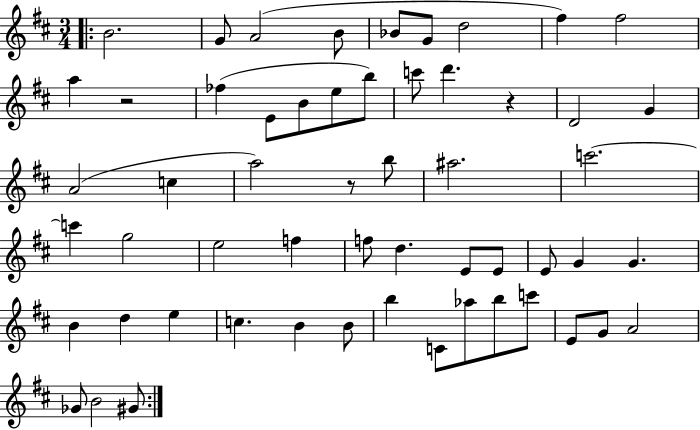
X:1
T:
M:3/4
L:1/8
K:D
|: B6 | G (A4 B | _B G d4 | f2) f4 |
a2 z4 | (_f2 E B e b) | =c' d'3 z2 | D4 G2 |
(A4 =c2 | a4) z b | ^a6 | =c'6- |
=c'2 g4 | e4 =f2 | =f d3 E E | E G2 G3 |
B2 d2 e2 | =c3 B2 B | b2 =C _a b =c' | E G A4 |
_G B4 ^G :|